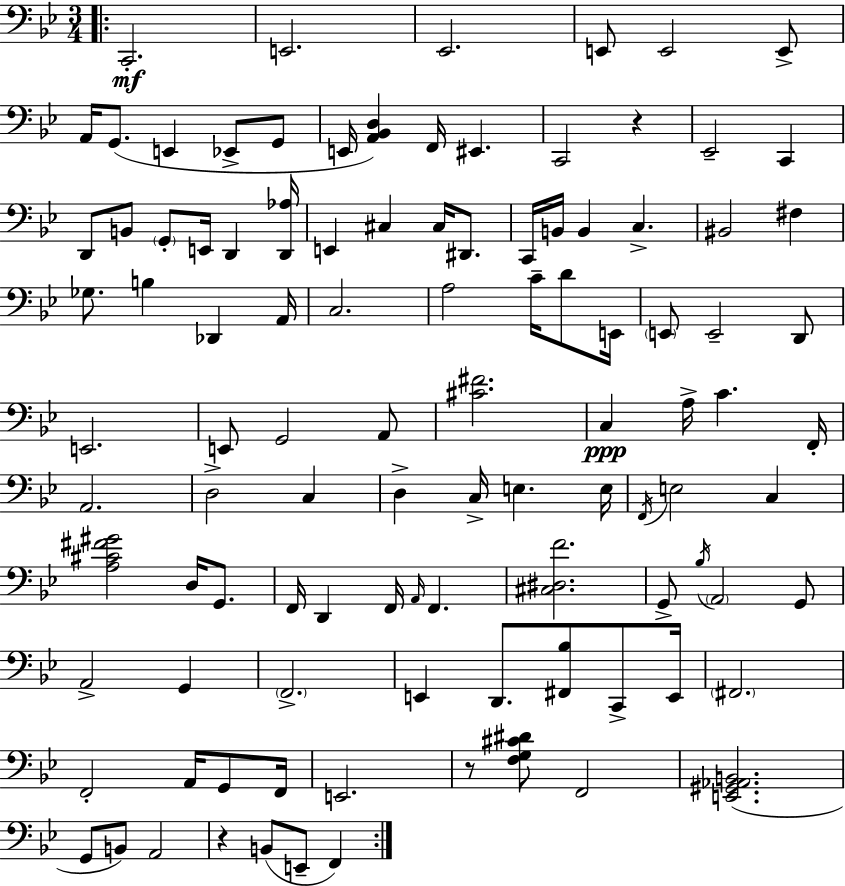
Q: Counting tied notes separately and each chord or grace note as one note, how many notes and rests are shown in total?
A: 104